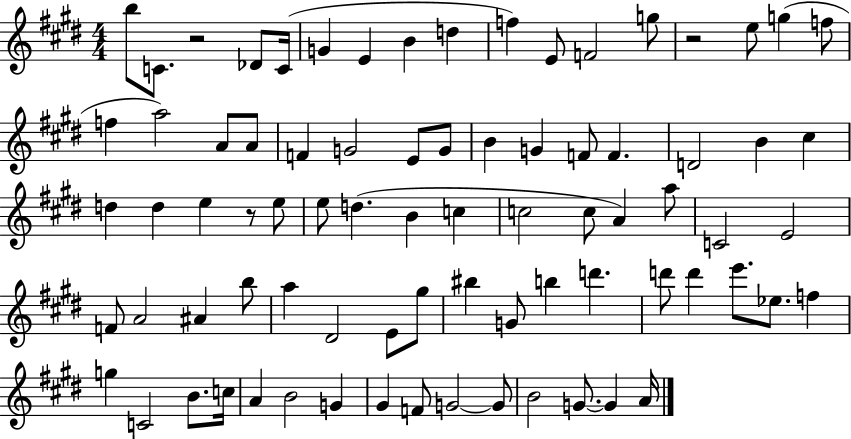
{
  \clef treble
  \numericTimeSignature
  \time 4/4
  \key e \major
  b''8 c'8. r2 des'8 c'16( | g'4 e'4 b'4 d''4 | f''4) e'8 f'2 g''8 | r2 e''8 g''4( f''8 | \break f''4 a''2) a'8 a'8 | f'4 g'2 e'8 g'8 | b'4 g'4 f'8 f'4. | d'2 b'4 cis''4 | \break d''4 d''4 e''4 r8 e''8 | e''8 d''4.( b'4 c''4 | c''2 c''8 a'4) a''8 | c'2 e'2 | \break f'8 a'2 ais'4 b''8 | a''4 dis'2 e'8 gis''8 | bis''4 g'8 b''4 d'''4. | d'''8 d'''4 e'''8. ees''8. f''4 | \break g''4 c'2 b'8. c''16 | a'4 b'2 g'4 | gis'4 f'8 g'2~ g'8 | b'2 g'8.~ g'4 a'16 | \break \bar "|."
}